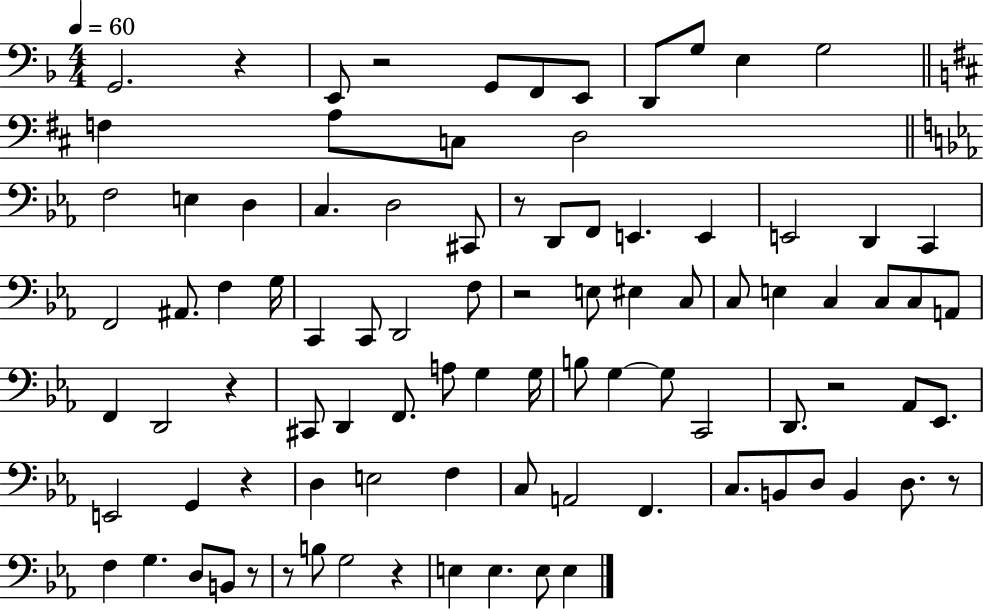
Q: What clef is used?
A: bass